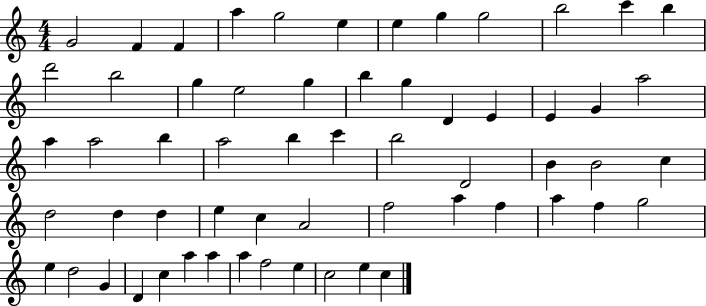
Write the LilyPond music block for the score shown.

{
  \clef treble
  \numericTimeSignature
  \time 4/4
  \key c \major
  g'2 f'4 f'4 | a''4 g''2 e''4 | e''4 g''4 g''2 | b''2 c'''4 b''4 | \break d'''2 b''2 | g''4 e''2 g''4 | b''4 g''4 d'4 e'4 | e'4 g'4 a''2 | \break a''4 a''2 b''4 | a''2 b''4 c'''4 | b''2 d'2 | b'4 b'2 c''4 | \break d''2 d''4 d''4 | e''4 c''4 a'2 | f''2 a''4 f''4 | a''4 f''4 g''2 | \break e''4 d''2 g'4 | d'4 c''4 a''4 a''4 | a''4 f''2 e''4 | c''2 e''4 c''4 | \break \bar "|."
}